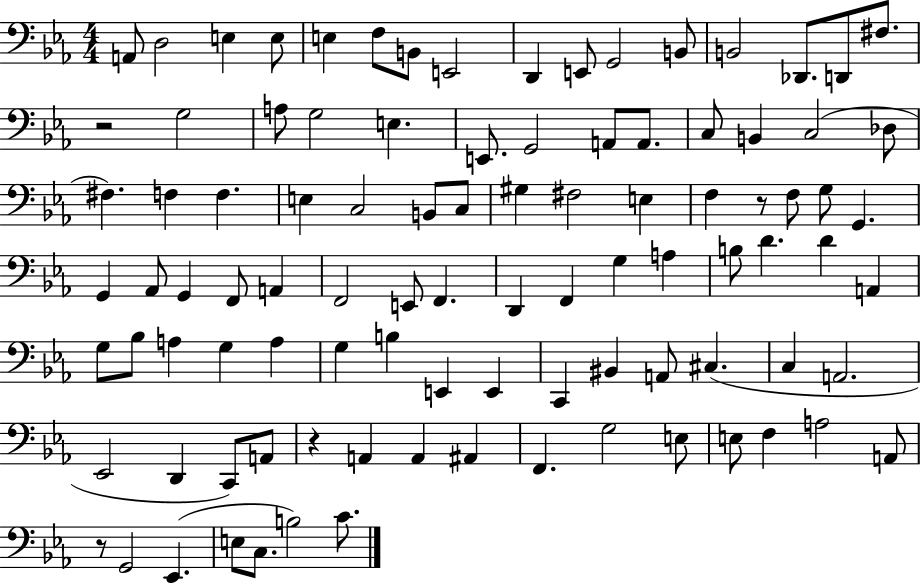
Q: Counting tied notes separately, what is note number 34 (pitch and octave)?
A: B2